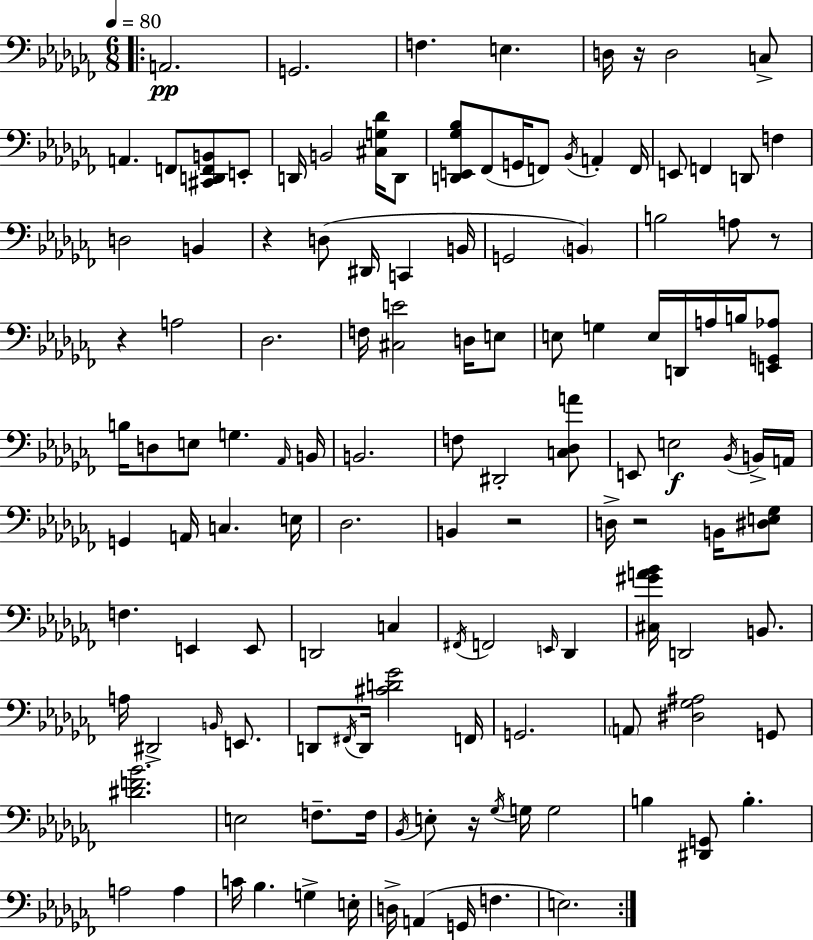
A2/h. G2/h. F3/q. E3/q. D3/s R/s D3/h C3/e A2/q. F2/e [C#2,D2,F2,B2]/e E2/e D2/s B2/h [C#3,G3,Db4]/s D2/e [D2,E2,Gb3,Bb3]/e Fb2/e G2/s F2/e {Bb2/s} A2/q F2/s E2/e F2/q D2/e F3/q D3/h B2/q R/q D3/e D#2/s C2/q B2/s G2/h B2/q B3/h A3/e R/e R/q A3/h Db3/h. F3/s [C#3,E4]/h D3/s E3/e E3/e G3/q E3/s D2/s A3/s B3/s [E2,G2,Ab3]/e B3/s D3/e E3/e G3/q. {Ab2/s} B2/s B2/h. F3/e D#2/h [C3,Db3,A4]/e E2/e E3/h {Bb2/s} B2/s A2/s G2/q A2/s C3/q. E3/s Db3/h. B2/q R/h D3/s R/h B2/s [D#3,E3,Gb3]/e F3/q. E2/q E2/e D2/h C3/q {F#2/s} F2/h {E2/s} Db2/q [C#3,G#4,A4,Bb4]/s D2/h B2/e. A3/s D#2/h {B2/s} E2/e. D2/e {F#2/s} D2/s [C#4,D4,Gb4]/h F2/s G2/h. A2/e [D#3,Gb3,A#3]/h G2/e [D#4,F4,Bb4]/h. E3/h F3/e. F3/s {Bb2/s} E3/e R/s {Gb3/s} G3/s G3/h B3/q [D#2,G2]/e B3/q. A3/h A3/q C4/s Bb3/q. G3/q E3/s D3/s A2/q G2/s F3/q. E3/h.